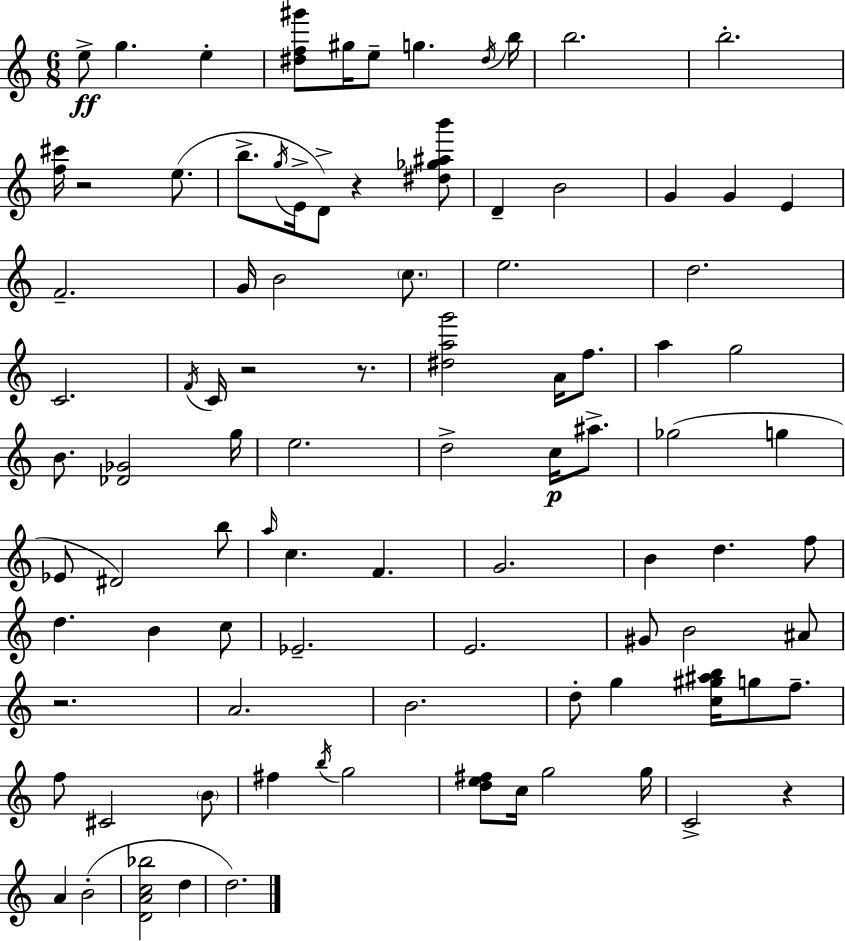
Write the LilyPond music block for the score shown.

{
  \clef treble
  \numericTimeSignature
  \time 6/8
  \key a \minor
  e''8->\ff g''4. e''4-. | <dis'' f'' gis'''>8 gis''16 e''8-- g''4. \acciaccatura { dis''16 } b''16 | b''2. | b''2.-. | \break <f'' cis'''>16 r2 e''8.( | b''8.-> \acciaccatura { g''16 } e'16-> d'8->) r4 <dis'' ges'' ais'' b'''>8 | d'4-- b'2 | g'4 g'4 e'4 | \break f'2.-- | g'16 b'2 \parenthesize c''8. | e''2. | d''2. | \break c'2. | \acciaccatura { f'16 } c'16 r2 r8. | <dis'' a'' g'''>2 a'16 f''8. | a''4 g''2 | \break b'8. <des' ges'>2 g''16 | e''2. | d''2-> c''16\p ais''8.-> | ges''2( g''4 | \break ees'8 dis'2) b''8 | \grace { a''16 } c''4. f'4. | g'2. | b'4 d''4. f''8 | \break d''4. b'4 c''8 | ees'2.-- | e'2. | gis'8 b'2 ais'8 | \break r2. | a'2. | b'2. | d''8-. g''4 <c'' gis'' ais'' b''>16 g''8 f''8.-- | \break f''8 cis'2 \parenthesize b'8 | fis''4 \acciaccatura { b''16 } g''2 | <d'' e'' fis''>8 c''16 g''2 g''16 | c'2-> r4 | \break a'4 b'2-.( | <d' a' c'' bes''>2 d''4 | d''2.) | \bar "|."
}